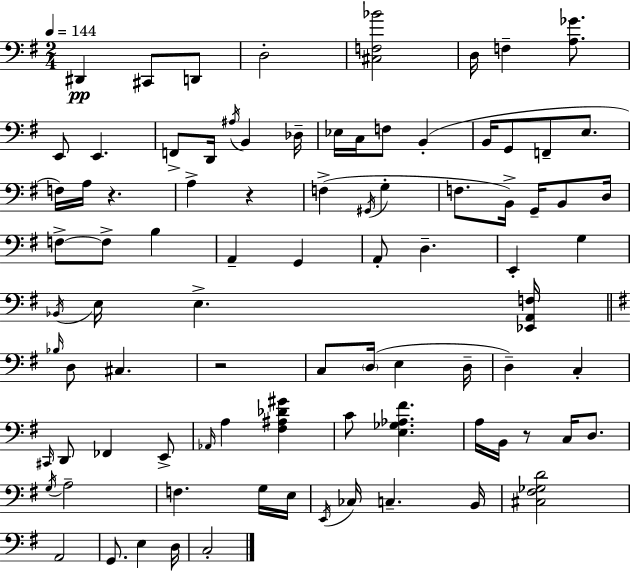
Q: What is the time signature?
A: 2/4